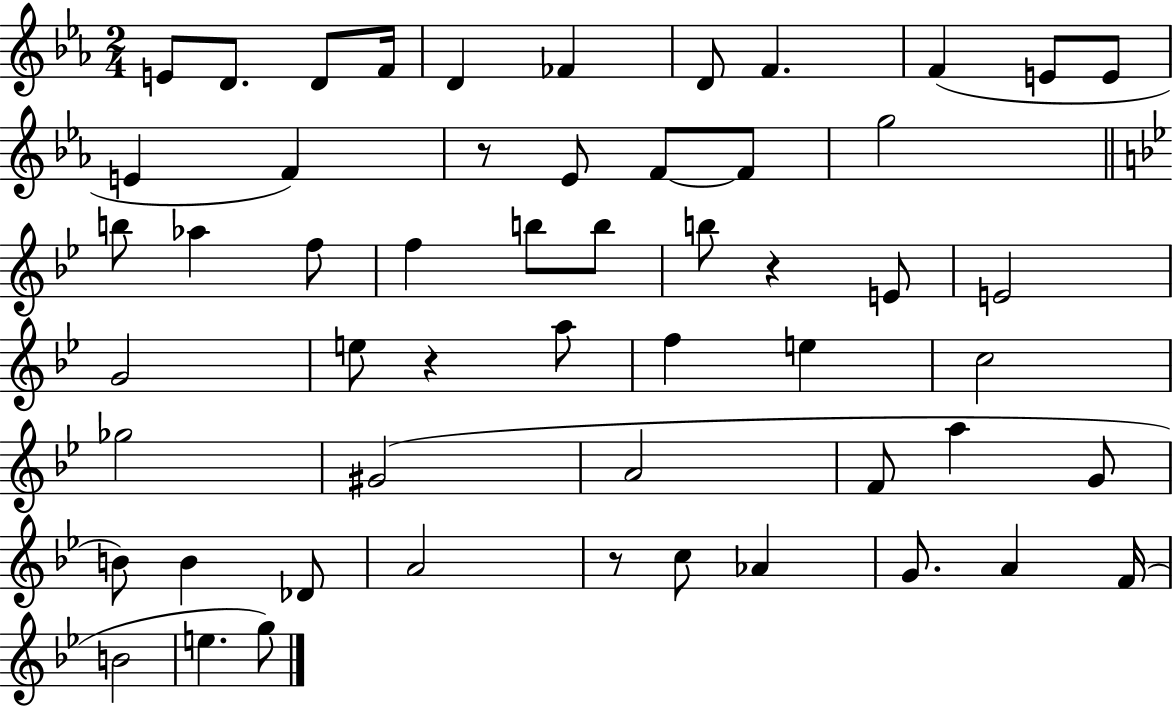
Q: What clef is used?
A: treble